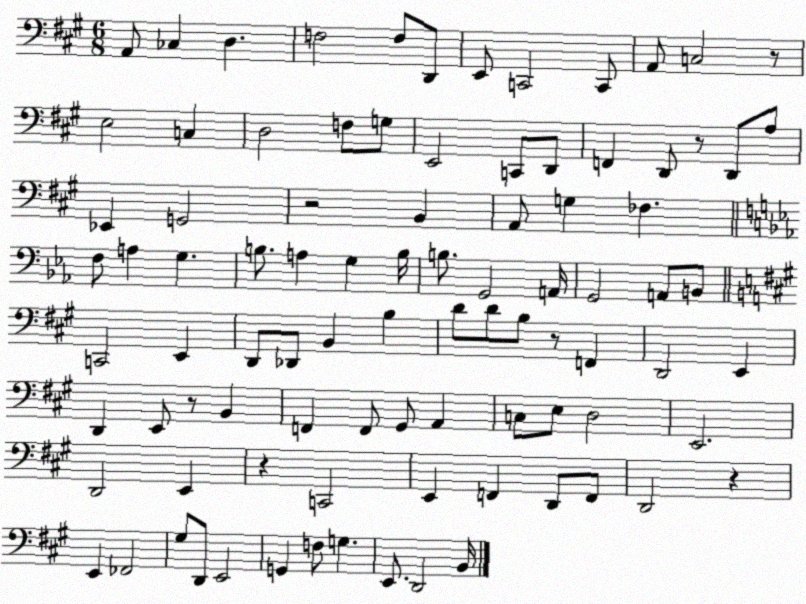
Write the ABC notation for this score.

X:1
T:
M:6/8
L:1/8
K:A clef=bass
A,, _C,2 D,3 | =F,4 =F, D,, | E,, =C,,4 =C,, | A,, =C,4 z |
E,4 =C,2 | D,4 =F, =G, | E,,4 =C,, D,, | =F,,2 D,, z D,, A, |
_E,,2 =G,,4 | z4 B,,2 | A,, =G,2 _F,3 ||
K:Eb clef=bass
F, =A,2 G,3 | =B,3/2 =A,2 G,2 =B,/2 | =B,3/2 G,,4 =A,,/2 | G,,4 =A,, =B,, ||
K:A clef=bass
=C,,4 E,,2 | D,, _D,, B,,2 B,2 | D D B, z =F,,2 | D,,4 E,,2 |
D,,2 E,, z B,,2 | =F,,2 =F,, G,, A,,2 | =C, E, D,4 | E,,6 |
D,,4 E,,2 | z2 =C,,4 | E,,2 =F,,2 D,, =F,, | D,,4 z2 |
E,,2 _F,,4 | G, D,, E,,4 | =G,,2 =F, =G,3 | E,,3/2 D,,4 B,,/2 |]